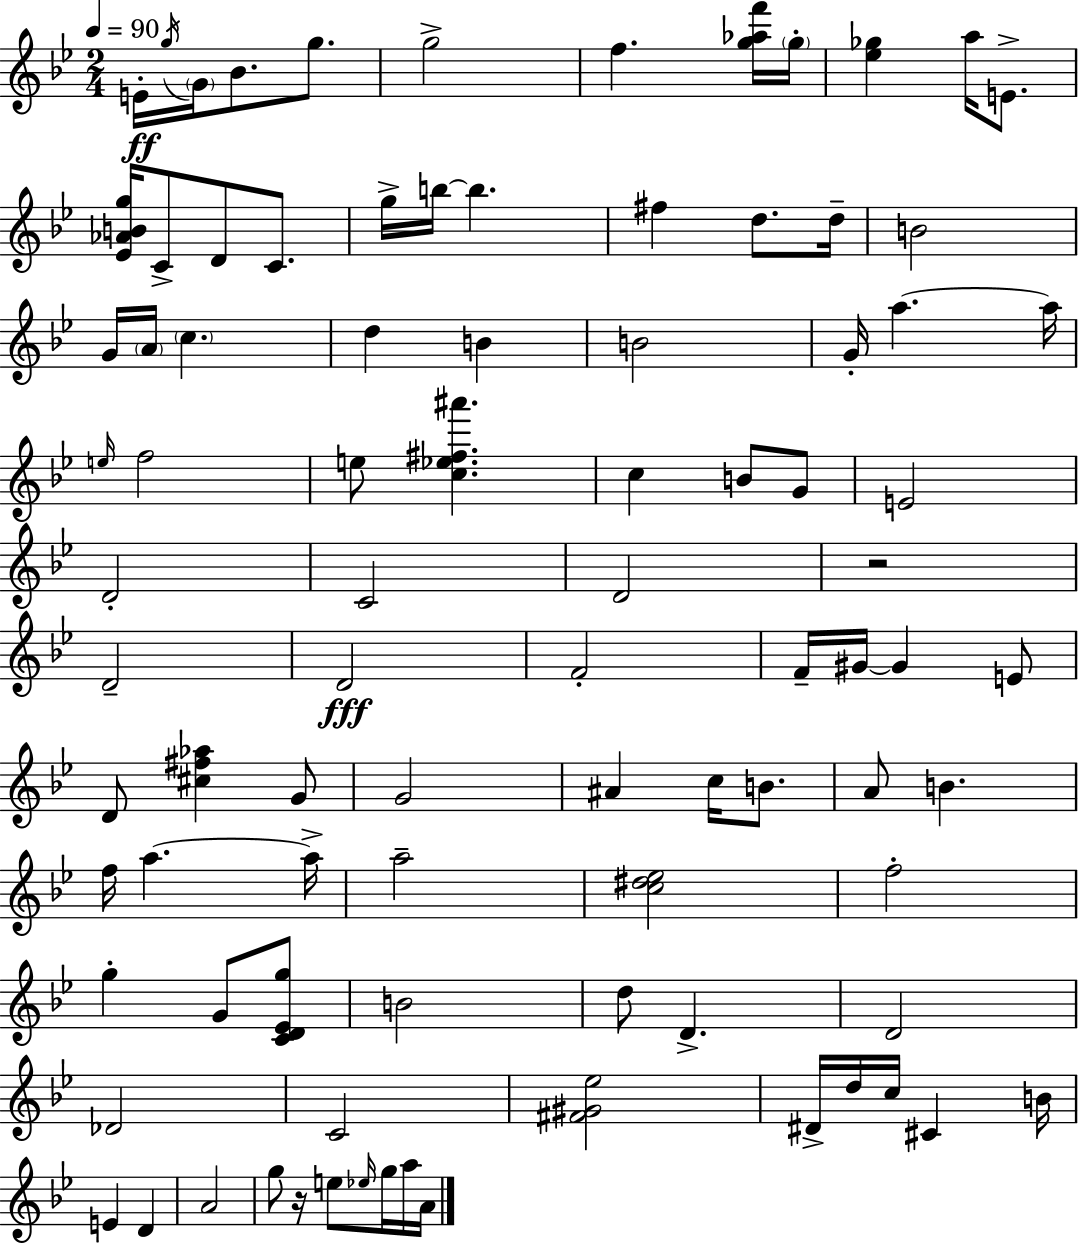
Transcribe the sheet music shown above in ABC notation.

X:1
T:
M:2/4
L:1/8
Q:1/4=90
K:Gm
!ff!.=E/2 {/g/2} G/2 B3/2 g3/2 | !accent!g4 | f3 [g_af']/2 .g/2 | [e_g]2 a/2 !accent!=E3/2 |
[E_A=Bg]/2 !accent!C D C3/2 | !accent!g/2 =b/2- =b3 | ^f2 d3/2 !tenuto!d/2 | =B4 |
G/2 A/2 c3 | d2 =B2 | =B4 | .G/2 a3- a/2 |
{=e/2} f4 | =e [c_e^f^a']3 | c2 =B G | =E4 |
.D4 | C4 | D4 | z4 |
!tenuto!D4 | !fff!D4 | .F4 | !tenuto!F/2 ^G/2- ^G2 =E |
D [^c^f_a]2 G | G4 | ^A2 c/2 =B3/2 | A =B3 |
f/2 a3- !accent!a/2 | !tenuto!a4 | [c^de]4 | .f4 |
.g2 G [CDEg] | =B4 | d !accent!D3 | D4 |
_D4 | C4 | [^F^Ge]4 | !accent!^D/2 =d/2 c/2 ^C2 =B/2 |
=E2 D2 | A4 | g z/2 =e {_e/2} g/2 a/2 A/2 |]